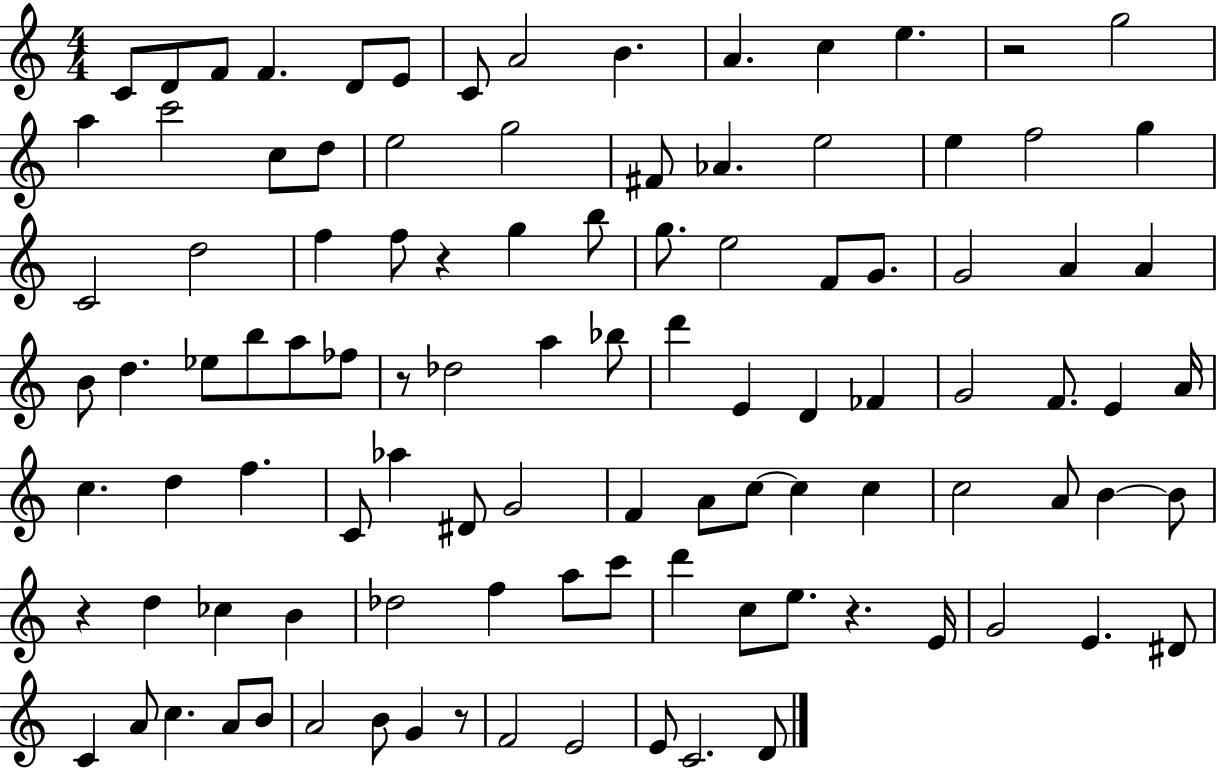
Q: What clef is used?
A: treble